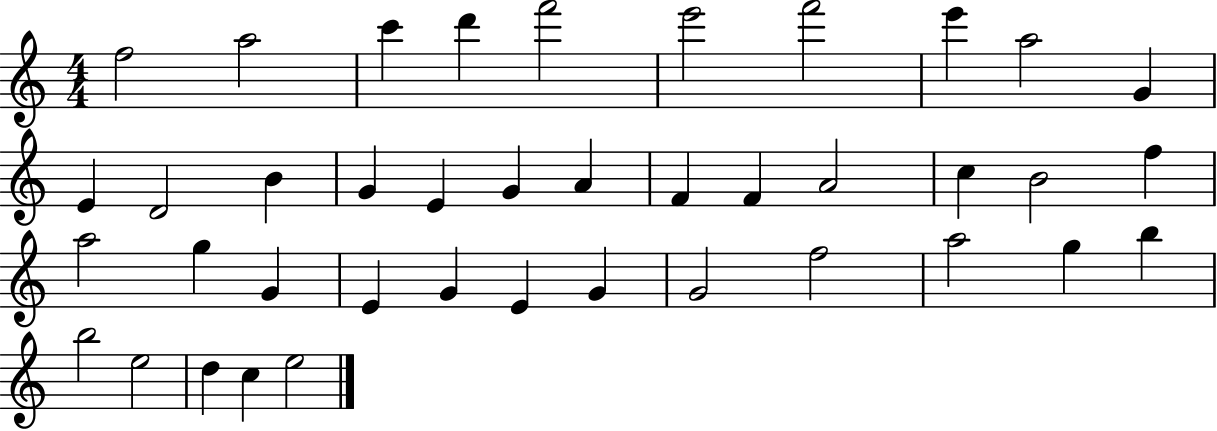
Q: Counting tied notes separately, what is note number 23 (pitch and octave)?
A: F5